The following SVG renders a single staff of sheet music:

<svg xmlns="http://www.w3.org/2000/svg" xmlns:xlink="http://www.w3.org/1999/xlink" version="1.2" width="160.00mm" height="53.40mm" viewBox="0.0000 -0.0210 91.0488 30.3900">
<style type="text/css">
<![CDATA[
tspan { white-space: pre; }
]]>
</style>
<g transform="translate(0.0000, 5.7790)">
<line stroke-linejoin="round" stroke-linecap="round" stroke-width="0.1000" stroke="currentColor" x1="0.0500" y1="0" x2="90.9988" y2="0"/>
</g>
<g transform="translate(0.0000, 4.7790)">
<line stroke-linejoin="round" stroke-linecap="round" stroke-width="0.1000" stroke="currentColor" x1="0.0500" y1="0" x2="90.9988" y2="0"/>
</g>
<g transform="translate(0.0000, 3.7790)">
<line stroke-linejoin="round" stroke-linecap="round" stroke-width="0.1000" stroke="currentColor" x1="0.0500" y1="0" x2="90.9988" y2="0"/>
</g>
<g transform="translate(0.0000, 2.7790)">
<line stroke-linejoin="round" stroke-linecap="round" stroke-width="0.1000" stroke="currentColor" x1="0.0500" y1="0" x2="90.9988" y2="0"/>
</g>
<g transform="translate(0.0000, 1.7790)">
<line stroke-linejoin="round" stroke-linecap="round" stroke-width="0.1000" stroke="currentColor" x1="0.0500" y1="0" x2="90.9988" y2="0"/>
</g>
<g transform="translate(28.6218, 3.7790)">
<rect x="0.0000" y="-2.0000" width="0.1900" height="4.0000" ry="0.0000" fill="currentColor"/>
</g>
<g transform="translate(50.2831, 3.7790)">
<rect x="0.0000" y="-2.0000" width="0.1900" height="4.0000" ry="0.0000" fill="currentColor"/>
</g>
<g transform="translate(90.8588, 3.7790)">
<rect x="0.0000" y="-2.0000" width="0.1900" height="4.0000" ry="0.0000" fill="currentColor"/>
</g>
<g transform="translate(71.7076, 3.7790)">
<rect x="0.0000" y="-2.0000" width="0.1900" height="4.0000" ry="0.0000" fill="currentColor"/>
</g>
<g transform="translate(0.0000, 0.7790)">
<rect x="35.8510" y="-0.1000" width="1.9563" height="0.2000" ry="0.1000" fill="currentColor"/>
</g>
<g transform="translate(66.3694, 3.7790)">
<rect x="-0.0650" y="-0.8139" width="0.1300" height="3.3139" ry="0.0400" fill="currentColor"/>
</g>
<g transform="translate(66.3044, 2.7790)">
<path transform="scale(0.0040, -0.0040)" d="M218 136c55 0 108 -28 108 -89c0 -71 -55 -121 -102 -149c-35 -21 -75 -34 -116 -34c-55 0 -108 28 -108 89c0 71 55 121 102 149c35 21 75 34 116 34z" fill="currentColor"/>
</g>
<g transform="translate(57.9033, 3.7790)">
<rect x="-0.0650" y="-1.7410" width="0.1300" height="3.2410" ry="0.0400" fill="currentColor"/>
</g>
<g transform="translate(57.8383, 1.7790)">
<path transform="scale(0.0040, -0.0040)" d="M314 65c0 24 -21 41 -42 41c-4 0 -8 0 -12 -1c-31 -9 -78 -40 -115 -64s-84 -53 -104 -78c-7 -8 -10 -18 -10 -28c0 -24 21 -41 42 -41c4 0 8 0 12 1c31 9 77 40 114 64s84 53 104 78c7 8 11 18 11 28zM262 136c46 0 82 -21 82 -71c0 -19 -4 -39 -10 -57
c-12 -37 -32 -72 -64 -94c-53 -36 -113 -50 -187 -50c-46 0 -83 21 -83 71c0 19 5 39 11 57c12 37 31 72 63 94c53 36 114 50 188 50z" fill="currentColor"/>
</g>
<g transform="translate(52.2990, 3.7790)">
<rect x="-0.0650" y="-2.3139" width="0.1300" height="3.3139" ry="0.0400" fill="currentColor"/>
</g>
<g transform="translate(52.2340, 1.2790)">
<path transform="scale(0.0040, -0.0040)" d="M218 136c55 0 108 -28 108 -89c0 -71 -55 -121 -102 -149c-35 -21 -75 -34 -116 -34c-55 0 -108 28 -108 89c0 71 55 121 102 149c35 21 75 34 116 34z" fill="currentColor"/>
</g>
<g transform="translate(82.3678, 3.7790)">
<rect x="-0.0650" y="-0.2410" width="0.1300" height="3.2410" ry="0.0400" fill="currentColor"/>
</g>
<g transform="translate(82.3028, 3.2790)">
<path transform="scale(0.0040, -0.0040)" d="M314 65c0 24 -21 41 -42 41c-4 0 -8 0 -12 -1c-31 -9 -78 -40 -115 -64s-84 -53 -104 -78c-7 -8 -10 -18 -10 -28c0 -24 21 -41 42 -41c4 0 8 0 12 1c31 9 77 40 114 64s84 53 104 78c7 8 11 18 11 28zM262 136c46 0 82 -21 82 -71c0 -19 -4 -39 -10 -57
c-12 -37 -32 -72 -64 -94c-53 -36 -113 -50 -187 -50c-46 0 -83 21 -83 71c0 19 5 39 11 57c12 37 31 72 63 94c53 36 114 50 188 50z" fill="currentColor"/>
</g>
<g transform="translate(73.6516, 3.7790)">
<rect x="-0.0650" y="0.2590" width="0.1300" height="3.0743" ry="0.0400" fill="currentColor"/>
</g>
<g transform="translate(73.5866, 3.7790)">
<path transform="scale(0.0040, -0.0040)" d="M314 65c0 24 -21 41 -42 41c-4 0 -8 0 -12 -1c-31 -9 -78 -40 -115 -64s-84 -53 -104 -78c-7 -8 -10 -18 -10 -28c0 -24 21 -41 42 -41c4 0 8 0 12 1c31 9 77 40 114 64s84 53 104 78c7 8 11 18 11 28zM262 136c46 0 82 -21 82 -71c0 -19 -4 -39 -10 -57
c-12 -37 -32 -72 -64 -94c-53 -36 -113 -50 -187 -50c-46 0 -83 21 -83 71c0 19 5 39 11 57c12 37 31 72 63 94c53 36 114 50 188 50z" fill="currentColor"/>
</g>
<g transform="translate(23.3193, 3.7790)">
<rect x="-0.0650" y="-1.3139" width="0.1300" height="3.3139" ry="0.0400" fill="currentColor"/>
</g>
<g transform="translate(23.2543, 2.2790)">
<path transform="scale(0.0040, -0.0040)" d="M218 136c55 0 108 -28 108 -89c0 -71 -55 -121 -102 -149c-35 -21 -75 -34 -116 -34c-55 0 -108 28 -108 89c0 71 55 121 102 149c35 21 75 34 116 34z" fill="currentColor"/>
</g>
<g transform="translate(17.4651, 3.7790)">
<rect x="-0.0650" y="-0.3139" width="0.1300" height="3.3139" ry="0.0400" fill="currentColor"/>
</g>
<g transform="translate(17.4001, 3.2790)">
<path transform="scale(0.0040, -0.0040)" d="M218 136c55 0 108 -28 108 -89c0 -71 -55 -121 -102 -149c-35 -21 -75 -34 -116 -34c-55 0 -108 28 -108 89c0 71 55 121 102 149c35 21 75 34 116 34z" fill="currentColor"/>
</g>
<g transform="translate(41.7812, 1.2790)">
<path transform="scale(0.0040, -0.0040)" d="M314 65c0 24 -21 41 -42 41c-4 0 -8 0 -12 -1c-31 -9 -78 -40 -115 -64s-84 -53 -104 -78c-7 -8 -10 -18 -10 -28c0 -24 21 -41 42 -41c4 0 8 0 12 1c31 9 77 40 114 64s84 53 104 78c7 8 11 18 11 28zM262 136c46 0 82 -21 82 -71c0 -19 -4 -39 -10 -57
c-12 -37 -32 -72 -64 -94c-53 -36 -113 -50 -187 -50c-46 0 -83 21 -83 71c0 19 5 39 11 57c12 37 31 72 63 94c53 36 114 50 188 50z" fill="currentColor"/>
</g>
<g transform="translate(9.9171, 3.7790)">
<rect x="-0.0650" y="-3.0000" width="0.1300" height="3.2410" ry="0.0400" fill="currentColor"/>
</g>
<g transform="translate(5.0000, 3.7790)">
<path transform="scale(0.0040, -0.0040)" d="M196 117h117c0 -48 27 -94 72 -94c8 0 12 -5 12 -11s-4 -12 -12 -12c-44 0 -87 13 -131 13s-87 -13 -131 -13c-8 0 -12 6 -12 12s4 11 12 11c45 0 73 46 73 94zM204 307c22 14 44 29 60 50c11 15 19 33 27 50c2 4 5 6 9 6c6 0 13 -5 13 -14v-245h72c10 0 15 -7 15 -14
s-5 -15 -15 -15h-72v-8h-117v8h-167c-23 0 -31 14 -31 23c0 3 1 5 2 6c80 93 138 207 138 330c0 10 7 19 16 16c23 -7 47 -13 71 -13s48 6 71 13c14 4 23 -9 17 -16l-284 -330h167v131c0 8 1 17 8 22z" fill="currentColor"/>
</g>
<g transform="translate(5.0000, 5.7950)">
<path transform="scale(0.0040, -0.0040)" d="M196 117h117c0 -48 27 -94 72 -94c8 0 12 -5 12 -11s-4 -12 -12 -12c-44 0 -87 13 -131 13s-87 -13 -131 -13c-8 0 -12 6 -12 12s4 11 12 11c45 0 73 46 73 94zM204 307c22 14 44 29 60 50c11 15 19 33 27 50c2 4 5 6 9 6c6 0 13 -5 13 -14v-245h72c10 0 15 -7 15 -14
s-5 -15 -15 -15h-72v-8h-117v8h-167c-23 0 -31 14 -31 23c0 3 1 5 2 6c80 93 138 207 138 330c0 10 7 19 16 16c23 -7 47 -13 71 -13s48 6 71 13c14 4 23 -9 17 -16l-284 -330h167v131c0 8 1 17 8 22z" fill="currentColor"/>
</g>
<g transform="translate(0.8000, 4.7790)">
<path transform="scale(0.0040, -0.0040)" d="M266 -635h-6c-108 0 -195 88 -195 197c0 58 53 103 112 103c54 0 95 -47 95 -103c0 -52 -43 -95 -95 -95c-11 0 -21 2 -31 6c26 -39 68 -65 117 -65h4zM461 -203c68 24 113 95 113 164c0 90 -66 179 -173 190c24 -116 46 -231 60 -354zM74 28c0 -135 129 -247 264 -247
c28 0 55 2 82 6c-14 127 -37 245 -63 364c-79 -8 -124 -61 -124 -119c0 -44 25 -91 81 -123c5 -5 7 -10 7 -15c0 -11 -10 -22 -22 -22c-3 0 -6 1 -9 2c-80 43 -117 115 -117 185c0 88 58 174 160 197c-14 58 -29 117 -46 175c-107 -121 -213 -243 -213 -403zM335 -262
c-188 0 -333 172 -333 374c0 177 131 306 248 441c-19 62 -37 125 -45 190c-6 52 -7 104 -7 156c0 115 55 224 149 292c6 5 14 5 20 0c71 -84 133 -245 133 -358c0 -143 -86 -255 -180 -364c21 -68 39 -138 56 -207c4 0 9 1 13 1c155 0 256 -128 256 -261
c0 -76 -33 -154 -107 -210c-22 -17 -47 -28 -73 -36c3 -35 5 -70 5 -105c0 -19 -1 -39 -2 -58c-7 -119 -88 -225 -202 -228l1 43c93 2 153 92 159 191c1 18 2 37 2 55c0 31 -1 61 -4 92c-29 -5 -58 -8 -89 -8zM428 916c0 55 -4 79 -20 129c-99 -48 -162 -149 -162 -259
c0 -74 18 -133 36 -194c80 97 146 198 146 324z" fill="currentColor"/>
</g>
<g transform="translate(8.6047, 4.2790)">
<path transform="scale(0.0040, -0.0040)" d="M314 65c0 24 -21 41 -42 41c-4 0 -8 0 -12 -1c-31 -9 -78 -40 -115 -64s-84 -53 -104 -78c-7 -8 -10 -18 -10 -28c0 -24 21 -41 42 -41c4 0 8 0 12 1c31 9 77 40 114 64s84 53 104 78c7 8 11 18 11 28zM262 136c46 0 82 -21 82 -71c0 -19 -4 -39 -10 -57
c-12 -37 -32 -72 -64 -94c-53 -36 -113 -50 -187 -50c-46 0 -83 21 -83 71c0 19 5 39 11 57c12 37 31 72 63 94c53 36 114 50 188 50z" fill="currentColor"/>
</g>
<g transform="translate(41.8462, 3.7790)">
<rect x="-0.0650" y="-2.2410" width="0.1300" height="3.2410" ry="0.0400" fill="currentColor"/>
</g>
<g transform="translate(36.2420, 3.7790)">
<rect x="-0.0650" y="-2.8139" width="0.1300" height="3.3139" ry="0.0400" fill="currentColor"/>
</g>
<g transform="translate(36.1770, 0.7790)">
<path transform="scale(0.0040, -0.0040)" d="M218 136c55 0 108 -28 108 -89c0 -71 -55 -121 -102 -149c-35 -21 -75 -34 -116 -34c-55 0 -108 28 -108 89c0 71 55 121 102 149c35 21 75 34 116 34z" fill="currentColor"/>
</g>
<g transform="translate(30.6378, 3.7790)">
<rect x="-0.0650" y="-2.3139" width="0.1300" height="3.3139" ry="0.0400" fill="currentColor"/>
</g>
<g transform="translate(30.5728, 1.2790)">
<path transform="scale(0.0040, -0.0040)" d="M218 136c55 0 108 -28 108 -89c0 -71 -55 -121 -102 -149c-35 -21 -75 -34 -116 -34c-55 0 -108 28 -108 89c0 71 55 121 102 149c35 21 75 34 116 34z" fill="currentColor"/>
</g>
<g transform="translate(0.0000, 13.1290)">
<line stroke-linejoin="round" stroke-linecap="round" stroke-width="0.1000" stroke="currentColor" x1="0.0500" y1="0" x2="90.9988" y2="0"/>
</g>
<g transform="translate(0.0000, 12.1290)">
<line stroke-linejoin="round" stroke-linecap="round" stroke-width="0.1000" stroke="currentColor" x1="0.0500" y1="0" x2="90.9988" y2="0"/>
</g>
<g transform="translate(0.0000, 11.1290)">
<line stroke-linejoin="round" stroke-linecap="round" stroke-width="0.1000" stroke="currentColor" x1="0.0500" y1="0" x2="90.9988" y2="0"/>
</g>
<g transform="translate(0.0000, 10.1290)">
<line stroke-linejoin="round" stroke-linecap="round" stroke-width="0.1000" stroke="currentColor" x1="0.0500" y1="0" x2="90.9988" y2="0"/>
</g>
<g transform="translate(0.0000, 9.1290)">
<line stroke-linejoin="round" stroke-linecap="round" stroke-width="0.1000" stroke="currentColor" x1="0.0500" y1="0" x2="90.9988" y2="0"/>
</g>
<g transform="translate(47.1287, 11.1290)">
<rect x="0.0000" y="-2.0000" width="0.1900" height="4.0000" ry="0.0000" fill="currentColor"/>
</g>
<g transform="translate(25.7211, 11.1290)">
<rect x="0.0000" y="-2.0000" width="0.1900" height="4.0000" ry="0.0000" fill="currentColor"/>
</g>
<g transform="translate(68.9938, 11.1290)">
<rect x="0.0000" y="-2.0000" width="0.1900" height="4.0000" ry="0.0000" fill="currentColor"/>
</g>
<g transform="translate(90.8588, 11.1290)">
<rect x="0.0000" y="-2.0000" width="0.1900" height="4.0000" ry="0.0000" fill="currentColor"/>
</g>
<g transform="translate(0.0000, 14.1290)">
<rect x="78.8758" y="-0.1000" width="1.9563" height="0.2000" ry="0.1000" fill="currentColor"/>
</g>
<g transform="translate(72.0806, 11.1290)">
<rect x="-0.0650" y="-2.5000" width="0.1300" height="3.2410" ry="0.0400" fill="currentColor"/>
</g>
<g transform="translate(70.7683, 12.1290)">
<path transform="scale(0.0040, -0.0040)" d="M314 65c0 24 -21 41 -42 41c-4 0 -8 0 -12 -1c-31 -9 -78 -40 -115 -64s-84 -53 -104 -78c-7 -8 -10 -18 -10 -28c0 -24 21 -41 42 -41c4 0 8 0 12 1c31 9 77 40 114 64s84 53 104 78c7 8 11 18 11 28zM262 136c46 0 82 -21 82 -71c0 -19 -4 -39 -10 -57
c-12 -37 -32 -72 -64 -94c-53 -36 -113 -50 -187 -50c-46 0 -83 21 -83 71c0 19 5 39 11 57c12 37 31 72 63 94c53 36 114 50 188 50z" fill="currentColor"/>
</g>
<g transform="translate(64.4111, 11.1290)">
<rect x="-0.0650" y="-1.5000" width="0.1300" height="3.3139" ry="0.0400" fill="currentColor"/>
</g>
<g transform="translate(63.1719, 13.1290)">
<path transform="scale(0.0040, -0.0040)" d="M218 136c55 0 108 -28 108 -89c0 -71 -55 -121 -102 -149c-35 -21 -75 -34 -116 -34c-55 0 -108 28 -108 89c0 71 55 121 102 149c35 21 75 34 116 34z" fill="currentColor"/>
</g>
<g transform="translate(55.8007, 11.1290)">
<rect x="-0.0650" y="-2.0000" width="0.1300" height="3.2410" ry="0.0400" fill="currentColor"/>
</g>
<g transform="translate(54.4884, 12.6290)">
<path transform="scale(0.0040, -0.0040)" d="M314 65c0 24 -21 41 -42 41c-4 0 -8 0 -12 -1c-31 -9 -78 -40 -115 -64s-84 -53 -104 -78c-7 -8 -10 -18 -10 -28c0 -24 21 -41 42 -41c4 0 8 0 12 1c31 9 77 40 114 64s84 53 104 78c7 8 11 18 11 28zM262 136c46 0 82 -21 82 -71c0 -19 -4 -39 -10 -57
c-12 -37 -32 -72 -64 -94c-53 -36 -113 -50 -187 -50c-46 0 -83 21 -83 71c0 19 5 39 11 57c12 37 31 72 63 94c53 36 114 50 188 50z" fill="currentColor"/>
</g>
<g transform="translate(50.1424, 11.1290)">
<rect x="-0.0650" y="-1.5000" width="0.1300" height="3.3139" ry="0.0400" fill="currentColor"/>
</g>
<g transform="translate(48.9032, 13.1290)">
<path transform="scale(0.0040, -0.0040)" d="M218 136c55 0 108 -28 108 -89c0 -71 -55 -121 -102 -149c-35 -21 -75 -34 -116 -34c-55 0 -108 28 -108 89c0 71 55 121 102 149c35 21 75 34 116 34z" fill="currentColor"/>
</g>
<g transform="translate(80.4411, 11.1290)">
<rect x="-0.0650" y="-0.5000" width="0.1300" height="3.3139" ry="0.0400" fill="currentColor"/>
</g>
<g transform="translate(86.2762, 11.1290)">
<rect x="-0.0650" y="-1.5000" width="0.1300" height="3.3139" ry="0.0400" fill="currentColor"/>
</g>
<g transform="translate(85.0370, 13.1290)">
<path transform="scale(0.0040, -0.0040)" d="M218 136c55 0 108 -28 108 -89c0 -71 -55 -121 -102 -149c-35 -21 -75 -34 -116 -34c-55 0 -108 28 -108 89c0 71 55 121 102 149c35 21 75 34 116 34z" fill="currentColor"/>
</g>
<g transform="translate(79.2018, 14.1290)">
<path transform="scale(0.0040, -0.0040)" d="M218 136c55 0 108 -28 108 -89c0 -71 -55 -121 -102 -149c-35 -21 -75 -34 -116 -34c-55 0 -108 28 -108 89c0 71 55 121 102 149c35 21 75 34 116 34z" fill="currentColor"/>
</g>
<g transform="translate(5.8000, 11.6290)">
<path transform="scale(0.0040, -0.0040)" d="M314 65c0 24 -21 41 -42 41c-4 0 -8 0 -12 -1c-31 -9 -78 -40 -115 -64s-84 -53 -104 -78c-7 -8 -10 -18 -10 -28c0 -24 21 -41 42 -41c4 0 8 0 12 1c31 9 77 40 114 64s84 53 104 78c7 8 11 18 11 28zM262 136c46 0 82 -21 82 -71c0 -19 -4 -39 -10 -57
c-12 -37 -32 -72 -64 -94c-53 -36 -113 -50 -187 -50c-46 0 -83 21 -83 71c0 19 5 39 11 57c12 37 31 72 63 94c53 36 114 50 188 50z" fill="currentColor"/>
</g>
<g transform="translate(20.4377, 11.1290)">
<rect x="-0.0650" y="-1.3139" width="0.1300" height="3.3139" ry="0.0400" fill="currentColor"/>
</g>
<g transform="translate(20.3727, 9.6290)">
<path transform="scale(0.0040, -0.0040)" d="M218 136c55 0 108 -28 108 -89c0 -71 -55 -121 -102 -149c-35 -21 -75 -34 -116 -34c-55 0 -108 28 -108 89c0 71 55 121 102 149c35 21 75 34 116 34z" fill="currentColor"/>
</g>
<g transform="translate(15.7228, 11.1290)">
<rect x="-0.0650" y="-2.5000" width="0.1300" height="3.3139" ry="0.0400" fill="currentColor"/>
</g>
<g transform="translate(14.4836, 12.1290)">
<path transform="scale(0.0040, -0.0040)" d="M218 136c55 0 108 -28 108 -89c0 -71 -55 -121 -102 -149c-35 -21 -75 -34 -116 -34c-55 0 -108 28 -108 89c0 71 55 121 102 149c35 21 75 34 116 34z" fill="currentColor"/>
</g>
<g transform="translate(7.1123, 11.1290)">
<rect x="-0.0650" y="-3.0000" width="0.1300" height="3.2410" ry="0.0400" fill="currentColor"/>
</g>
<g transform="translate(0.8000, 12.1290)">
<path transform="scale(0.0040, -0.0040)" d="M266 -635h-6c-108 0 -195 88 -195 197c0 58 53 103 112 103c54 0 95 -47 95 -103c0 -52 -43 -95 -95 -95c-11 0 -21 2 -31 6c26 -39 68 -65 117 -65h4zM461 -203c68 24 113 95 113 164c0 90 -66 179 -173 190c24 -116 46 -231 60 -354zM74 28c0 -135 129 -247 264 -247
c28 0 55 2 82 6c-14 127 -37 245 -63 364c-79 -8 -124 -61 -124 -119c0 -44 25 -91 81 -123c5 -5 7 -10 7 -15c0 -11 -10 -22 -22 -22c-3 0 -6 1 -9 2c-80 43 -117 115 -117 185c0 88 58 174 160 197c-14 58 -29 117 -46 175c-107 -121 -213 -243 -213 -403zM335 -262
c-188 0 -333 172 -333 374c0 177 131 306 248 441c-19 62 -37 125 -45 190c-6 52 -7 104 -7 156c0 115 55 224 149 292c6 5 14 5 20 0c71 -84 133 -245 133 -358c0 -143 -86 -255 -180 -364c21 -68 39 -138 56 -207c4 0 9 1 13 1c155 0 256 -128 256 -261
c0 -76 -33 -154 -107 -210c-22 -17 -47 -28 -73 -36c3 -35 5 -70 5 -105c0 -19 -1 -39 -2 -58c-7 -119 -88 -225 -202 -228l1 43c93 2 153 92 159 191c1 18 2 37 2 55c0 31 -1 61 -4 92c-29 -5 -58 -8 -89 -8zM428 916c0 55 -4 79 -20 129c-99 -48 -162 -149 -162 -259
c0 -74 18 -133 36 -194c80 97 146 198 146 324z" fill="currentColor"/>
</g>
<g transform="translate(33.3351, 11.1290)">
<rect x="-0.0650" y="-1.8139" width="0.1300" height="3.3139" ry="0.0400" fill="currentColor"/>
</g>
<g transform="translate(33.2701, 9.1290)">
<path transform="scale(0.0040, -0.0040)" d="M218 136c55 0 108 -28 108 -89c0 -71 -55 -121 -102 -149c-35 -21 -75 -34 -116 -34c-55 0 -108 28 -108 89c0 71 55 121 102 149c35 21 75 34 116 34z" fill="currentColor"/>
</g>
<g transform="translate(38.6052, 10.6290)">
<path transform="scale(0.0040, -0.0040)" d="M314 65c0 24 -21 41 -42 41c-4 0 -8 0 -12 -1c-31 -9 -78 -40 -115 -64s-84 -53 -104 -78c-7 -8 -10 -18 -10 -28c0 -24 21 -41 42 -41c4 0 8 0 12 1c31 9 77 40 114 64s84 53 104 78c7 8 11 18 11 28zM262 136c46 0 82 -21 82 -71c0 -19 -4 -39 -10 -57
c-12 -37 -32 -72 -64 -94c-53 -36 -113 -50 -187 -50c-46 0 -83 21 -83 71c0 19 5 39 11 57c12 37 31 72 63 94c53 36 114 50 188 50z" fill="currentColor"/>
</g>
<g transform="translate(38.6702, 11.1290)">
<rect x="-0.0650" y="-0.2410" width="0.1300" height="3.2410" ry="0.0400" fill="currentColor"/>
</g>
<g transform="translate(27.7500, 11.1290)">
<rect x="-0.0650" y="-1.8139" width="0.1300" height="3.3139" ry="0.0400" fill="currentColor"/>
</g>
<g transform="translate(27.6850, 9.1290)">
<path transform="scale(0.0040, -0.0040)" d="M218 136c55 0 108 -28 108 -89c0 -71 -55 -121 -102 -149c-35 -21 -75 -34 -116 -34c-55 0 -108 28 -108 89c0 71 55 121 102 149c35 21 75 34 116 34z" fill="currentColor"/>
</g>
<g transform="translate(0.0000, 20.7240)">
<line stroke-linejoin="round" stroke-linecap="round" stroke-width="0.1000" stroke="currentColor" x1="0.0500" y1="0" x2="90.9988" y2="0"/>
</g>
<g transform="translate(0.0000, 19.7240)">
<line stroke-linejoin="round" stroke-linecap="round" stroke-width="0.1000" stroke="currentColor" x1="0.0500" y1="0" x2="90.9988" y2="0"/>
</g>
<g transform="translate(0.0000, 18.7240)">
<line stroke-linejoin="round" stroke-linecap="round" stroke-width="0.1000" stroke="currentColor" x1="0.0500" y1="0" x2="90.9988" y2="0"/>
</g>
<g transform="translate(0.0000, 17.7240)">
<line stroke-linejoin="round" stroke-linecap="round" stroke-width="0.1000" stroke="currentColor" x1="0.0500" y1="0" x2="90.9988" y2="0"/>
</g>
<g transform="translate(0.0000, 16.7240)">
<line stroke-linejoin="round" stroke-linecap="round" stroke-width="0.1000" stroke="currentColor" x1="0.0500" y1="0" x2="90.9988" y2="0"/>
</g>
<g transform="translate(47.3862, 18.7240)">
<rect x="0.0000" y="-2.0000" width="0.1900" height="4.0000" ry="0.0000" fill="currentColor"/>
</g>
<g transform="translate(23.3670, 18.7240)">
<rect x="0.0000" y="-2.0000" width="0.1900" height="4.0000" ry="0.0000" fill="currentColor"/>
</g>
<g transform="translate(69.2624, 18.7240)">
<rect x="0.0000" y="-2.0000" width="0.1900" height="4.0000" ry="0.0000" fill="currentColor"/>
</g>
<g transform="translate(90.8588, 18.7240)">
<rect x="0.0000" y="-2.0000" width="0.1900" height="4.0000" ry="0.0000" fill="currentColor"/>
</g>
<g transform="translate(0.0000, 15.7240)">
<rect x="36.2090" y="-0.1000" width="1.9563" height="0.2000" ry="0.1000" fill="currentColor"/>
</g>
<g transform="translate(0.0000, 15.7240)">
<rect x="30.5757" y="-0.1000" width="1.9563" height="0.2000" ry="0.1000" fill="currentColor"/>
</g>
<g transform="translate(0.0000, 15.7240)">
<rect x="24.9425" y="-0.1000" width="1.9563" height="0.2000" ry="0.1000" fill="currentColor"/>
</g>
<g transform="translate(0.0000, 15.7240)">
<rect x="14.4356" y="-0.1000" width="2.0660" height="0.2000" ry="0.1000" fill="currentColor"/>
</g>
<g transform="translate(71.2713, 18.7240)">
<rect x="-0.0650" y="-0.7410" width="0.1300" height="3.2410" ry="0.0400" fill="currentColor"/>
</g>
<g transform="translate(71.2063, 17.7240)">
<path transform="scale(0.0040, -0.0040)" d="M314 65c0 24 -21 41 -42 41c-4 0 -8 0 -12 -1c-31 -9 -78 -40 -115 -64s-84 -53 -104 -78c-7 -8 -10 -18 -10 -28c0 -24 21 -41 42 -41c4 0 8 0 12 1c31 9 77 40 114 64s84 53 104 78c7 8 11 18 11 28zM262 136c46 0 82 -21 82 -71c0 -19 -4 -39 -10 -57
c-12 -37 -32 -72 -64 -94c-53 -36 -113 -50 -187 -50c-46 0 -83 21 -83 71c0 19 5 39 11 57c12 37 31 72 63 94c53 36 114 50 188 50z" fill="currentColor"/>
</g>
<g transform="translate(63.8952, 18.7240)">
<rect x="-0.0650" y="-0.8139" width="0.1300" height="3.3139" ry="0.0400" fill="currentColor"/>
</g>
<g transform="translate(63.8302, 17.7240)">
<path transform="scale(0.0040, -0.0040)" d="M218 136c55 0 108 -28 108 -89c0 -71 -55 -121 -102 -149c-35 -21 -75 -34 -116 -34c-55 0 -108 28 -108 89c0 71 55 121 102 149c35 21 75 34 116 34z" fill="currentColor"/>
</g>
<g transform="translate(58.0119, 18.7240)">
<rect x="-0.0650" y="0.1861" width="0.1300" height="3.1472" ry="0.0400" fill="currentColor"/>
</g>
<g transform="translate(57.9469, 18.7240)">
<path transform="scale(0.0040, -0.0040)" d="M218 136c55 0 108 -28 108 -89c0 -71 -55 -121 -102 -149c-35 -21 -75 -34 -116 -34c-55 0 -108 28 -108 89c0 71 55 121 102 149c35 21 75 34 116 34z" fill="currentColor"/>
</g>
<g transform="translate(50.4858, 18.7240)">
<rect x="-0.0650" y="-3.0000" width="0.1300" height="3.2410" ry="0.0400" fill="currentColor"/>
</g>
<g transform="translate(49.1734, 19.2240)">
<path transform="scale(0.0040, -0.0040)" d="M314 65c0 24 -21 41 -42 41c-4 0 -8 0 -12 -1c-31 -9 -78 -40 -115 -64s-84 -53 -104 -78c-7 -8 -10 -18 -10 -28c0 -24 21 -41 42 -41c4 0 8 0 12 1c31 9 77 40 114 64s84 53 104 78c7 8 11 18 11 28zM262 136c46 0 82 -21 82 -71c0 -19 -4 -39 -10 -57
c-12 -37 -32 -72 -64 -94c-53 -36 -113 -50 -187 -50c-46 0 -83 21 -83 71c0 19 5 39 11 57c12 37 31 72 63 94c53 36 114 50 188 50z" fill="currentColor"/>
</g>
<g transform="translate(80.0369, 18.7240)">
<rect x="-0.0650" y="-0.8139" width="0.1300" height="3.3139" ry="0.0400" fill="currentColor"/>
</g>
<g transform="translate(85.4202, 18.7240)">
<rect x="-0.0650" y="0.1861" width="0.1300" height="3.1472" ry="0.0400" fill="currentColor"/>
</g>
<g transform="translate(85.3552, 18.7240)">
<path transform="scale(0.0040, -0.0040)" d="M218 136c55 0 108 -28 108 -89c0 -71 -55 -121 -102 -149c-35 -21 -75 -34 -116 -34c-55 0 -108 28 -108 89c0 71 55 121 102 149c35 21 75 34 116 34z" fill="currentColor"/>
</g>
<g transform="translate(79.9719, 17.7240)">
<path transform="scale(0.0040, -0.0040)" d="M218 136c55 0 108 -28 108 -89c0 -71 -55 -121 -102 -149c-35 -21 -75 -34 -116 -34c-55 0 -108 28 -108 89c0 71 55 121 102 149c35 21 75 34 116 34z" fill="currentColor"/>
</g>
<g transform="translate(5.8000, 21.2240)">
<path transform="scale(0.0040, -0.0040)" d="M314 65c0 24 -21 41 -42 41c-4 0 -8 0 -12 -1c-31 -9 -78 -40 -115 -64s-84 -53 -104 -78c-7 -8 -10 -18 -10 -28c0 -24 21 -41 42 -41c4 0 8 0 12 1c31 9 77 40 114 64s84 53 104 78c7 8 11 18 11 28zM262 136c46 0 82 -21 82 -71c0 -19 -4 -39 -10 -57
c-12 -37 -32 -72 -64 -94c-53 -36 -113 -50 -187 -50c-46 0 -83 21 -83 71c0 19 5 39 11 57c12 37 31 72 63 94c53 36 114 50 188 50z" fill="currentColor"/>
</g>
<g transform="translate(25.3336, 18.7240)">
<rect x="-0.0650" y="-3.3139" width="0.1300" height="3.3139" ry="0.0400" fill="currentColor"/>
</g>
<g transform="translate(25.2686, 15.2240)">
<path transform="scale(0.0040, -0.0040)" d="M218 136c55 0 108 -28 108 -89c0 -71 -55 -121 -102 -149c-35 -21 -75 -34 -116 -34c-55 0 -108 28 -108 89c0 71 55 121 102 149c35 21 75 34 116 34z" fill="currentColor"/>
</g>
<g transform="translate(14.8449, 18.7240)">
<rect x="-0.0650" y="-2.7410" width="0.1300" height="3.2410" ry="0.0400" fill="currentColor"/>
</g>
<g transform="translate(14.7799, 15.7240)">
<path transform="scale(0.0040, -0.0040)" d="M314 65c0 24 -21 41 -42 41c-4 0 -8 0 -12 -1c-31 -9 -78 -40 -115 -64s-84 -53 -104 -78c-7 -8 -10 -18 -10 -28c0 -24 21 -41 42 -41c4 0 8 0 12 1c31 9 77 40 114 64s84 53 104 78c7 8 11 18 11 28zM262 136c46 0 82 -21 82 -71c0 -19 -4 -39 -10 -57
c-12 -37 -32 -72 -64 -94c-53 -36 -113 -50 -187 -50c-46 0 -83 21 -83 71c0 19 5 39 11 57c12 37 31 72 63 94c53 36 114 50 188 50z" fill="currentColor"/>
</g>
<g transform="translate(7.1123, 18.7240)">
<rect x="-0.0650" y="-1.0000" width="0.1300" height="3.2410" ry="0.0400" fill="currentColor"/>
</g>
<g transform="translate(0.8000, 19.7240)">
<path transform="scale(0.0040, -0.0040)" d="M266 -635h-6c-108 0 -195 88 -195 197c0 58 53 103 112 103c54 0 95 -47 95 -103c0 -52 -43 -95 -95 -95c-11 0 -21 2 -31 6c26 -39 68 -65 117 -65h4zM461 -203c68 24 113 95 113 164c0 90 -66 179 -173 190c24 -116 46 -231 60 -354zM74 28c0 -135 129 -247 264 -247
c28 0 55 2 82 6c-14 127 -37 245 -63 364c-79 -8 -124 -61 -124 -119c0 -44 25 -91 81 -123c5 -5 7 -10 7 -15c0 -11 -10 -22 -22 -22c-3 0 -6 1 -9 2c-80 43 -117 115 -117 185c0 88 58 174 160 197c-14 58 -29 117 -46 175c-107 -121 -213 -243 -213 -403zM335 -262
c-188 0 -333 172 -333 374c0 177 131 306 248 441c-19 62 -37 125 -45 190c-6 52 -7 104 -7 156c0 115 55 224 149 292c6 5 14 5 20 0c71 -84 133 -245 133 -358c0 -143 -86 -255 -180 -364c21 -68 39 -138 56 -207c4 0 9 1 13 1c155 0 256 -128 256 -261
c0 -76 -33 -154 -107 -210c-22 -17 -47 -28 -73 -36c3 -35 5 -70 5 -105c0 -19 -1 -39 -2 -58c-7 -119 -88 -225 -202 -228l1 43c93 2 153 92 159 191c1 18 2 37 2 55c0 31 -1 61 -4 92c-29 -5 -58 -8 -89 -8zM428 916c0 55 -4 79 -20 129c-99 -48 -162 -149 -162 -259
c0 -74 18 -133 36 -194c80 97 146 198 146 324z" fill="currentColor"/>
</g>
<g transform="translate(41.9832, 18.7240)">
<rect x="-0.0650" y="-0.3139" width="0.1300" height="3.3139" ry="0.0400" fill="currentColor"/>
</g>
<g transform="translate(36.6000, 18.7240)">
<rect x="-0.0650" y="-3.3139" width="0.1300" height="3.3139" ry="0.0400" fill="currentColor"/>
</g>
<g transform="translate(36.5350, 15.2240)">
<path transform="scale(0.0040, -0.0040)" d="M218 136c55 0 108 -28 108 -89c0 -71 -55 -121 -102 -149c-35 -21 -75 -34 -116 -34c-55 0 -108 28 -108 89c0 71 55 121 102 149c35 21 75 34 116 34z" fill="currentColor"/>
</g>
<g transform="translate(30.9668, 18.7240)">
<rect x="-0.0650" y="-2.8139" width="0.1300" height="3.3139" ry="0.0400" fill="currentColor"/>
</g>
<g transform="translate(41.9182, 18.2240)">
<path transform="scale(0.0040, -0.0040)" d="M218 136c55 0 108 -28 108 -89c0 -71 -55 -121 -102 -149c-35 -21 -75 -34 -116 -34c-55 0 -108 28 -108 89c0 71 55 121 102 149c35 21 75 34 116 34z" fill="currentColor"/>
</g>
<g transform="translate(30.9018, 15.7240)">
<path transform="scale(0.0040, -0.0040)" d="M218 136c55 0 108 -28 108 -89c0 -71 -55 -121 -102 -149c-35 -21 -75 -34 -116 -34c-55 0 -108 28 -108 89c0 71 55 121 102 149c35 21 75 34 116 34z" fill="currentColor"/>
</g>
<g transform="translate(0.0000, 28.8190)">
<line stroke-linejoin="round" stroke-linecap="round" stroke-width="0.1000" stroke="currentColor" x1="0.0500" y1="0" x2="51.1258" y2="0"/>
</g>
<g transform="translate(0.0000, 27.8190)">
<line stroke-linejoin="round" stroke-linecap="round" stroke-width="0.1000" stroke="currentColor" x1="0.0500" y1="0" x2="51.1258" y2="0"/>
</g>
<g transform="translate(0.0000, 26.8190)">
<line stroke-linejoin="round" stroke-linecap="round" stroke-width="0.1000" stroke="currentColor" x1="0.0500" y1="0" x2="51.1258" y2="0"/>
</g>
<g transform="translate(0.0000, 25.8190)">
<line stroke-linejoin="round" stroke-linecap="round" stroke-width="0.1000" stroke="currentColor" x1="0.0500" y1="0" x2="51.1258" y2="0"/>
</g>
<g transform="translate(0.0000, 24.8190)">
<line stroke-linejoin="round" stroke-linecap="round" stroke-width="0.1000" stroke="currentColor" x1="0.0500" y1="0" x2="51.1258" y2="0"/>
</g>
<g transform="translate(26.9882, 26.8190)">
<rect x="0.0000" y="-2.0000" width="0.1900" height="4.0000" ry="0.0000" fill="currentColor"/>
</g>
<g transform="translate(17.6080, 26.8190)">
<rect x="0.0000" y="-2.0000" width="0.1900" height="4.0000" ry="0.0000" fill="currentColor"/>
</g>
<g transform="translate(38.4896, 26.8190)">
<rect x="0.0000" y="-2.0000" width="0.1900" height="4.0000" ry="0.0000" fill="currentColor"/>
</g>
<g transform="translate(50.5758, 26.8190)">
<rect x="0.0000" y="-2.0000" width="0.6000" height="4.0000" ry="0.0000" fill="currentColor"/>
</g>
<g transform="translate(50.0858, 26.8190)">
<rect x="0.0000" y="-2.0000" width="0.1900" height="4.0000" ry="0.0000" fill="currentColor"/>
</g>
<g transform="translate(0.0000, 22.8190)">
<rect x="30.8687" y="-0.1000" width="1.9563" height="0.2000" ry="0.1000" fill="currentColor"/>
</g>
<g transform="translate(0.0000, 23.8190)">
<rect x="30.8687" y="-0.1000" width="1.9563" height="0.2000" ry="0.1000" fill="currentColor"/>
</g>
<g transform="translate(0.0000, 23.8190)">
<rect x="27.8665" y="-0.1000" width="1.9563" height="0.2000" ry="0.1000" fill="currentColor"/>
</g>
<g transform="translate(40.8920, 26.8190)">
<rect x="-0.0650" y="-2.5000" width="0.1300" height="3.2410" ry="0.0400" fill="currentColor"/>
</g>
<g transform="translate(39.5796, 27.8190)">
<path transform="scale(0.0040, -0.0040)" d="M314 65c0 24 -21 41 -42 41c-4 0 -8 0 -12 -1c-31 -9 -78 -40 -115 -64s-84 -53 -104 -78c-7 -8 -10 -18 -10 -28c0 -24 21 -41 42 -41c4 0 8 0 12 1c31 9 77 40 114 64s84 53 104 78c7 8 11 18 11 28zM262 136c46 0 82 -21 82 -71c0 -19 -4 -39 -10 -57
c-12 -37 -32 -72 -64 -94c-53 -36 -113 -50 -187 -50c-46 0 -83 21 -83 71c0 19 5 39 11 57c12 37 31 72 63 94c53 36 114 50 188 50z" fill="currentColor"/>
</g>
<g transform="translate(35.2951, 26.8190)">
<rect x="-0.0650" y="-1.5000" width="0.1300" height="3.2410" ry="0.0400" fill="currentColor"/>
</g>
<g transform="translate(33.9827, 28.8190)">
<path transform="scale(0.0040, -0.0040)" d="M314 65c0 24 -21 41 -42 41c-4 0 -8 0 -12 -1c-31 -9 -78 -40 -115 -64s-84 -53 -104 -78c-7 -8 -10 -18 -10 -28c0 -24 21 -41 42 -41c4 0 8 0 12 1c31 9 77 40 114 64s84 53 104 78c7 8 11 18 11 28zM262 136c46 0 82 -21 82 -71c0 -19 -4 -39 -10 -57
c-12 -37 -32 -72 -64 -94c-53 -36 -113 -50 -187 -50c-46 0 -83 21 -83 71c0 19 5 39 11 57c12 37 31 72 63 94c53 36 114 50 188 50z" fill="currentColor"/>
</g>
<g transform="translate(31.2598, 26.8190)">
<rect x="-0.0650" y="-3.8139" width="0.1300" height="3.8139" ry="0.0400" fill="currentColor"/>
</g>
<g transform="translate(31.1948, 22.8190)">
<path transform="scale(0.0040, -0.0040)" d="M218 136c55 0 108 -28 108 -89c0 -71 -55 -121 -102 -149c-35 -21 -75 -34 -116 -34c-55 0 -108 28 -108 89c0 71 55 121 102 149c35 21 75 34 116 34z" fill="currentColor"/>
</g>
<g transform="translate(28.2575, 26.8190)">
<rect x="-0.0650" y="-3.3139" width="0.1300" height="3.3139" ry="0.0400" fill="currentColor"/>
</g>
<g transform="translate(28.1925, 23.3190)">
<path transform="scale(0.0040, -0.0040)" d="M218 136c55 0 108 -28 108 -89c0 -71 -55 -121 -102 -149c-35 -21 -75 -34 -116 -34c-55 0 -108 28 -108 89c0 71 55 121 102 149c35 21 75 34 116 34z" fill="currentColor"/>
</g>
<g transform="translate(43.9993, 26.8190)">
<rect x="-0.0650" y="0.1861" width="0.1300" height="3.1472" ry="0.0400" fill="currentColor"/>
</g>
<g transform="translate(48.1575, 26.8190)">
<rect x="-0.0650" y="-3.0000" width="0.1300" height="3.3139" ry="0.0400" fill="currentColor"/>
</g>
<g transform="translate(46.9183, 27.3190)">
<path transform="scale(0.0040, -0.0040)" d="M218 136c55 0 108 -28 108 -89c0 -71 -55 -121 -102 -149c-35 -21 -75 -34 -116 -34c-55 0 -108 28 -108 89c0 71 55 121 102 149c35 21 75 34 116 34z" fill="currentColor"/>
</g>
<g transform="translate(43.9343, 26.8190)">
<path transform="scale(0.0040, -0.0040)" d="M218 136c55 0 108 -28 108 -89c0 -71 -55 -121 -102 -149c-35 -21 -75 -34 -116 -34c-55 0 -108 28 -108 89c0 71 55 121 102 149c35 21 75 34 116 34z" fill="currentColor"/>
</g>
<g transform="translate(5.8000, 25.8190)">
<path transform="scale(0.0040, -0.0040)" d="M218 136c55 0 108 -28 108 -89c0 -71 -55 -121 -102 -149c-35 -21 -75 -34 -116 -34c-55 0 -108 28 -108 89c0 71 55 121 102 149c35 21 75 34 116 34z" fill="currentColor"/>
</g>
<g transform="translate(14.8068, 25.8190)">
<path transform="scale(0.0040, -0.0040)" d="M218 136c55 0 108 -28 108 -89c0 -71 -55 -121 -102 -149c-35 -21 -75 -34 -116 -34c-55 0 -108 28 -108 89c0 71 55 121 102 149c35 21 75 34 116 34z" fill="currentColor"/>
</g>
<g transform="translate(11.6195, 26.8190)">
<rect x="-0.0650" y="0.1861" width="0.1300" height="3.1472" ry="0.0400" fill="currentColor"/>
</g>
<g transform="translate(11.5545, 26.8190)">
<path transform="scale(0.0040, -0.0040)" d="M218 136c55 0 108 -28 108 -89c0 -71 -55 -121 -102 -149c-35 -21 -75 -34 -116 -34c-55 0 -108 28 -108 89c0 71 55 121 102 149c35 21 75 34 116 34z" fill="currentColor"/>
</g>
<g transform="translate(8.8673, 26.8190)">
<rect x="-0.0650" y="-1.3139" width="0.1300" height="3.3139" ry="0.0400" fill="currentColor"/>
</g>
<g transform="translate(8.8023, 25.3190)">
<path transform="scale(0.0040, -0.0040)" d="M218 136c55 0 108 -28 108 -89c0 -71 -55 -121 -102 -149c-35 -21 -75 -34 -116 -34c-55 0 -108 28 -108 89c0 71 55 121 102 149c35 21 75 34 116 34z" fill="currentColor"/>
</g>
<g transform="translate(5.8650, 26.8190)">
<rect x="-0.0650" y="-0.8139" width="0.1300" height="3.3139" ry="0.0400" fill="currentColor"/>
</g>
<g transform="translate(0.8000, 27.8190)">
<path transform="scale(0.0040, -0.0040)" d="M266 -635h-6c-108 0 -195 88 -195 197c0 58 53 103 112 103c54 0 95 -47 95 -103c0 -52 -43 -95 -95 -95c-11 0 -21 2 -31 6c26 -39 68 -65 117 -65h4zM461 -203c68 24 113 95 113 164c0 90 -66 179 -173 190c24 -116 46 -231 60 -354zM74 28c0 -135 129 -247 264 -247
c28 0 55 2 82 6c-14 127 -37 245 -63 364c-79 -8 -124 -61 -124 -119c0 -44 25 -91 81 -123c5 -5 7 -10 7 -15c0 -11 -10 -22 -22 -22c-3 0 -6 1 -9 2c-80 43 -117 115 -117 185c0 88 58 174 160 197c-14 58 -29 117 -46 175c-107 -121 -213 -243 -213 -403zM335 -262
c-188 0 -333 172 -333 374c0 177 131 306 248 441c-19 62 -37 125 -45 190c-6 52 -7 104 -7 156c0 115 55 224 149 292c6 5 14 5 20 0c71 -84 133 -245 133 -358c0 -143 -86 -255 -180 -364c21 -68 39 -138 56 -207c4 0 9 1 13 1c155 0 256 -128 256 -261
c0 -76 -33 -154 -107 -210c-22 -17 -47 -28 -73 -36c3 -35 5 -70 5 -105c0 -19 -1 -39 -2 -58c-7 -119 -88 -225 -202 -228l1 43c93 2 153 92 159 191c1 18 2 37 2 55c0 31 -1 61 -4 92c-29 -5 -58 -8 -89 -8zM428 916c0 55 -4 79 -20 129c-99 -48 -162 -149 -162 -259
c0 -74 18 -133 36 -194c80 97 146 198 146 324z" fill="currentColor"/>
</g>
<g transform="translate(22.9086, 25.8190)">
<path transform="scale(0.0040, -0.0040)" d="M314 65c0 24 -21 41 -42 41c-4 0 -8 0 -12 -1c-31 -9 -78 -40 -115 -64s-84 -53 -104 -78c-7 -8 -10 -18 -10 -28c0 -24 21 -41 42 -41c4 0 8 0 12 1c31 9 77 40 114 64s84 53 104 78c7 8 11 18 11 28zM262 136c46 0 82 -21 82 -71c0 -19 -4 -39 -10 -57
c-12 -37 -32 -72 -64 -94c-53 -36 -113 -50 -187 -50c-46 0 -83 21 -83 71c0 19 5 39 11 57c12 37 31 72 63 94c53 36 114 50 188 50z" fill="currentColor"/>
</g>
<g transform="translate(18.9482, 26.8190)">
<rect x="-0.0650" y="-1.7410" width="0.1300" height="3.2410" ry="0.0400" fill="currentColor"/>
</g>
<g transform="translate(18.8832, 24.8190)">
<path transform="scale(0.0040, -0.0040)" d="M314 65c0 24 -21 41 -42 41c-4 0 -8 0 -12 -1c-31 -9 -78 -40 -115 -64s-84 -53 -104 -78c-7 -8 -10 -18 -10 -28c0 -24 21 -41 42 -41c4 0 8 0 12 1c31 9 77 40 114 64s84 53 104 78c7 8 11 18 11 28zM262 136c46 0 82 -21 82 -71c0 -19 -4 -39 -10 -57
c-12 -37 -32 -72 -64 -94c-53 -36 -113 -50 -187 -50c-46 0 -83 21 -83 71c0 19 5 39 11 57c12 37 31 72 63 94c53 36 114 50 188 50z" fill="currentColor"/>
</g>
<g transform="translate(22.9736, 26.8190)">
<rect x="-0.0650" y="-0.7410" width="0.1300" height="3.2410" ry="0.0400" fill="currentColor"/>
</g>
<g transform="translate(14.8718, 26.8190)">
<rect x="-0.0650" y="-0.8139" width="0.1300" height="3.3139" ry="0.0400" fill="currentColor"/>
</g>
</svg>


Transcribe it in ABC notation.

X:1
T:
M:4/4
L:1/8
K:C
A4 c2 e2 | g2 a2 g4 | g2 f4 d2 | B4 c4 |
A4 G2 e2 | f2 f2 c4 | E2 F4 E2 | G4 C2 E2 |
D4 a4 | b2 a2 b2 c2 | A4 B2 d2 | d4 d2 B2 |
d2 e2 B2 d2 | f4 d4 | b2 c'2 E4 | G4 B2 A2 |]